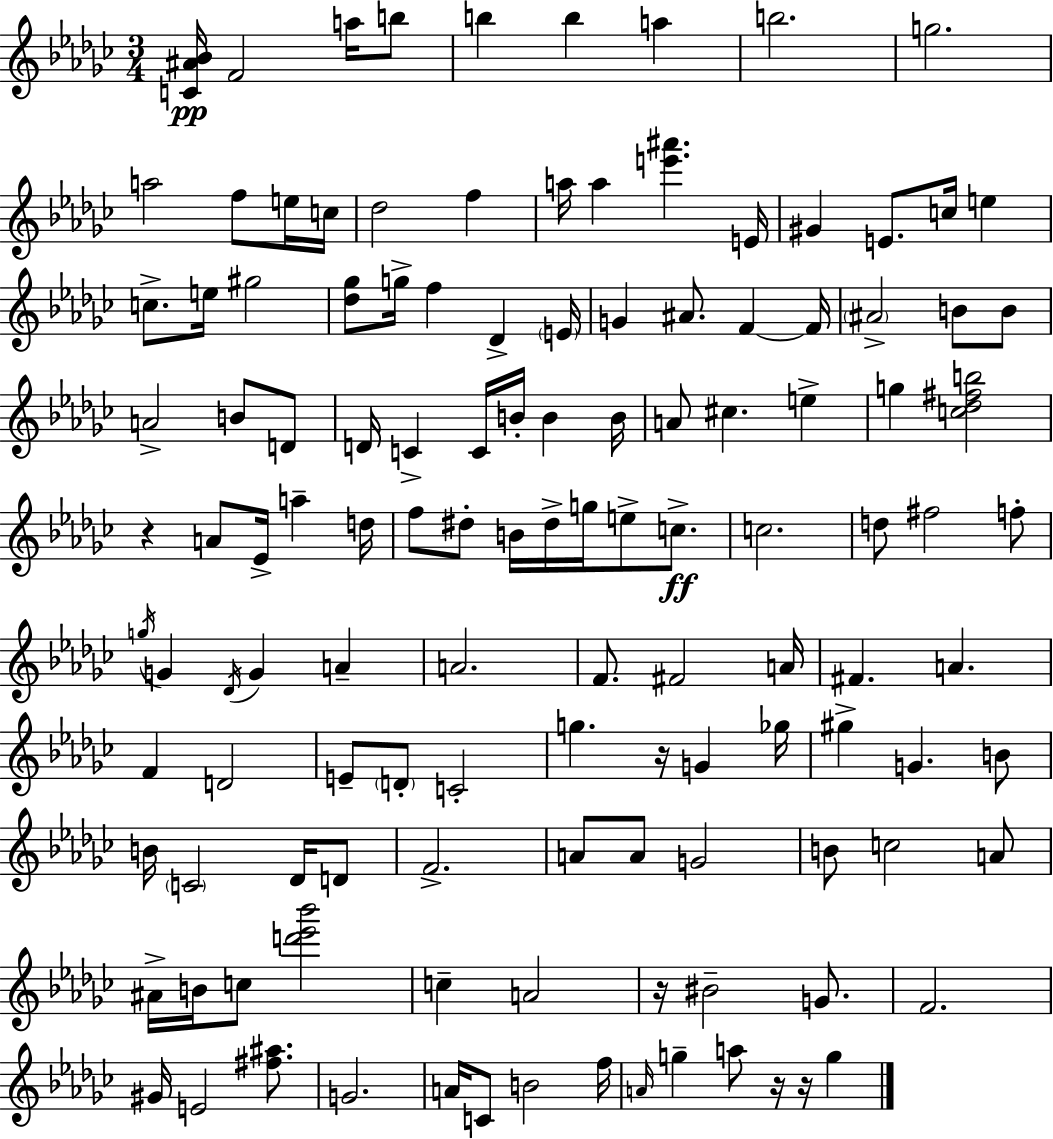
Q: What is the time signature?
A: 3/4